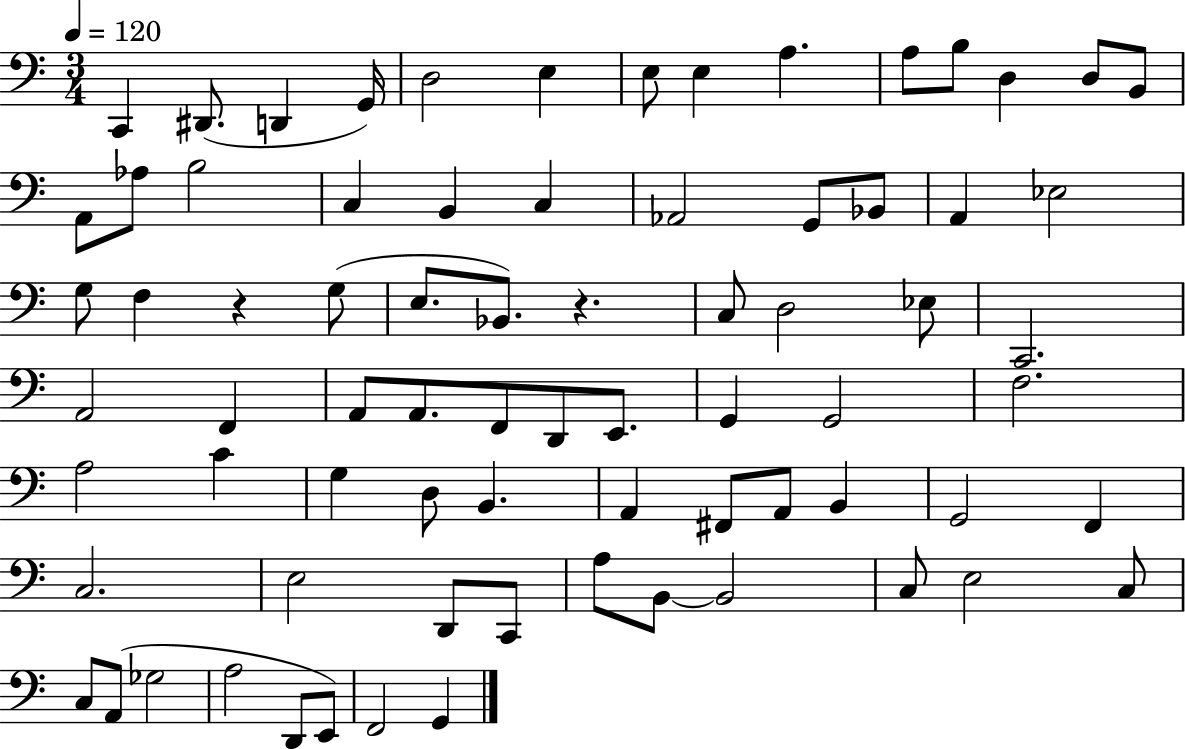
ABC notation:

X:1
T:
M:3/4
L:1/8
Q:1/4=120
K:C clef=bass
C,,2 (^D,,3/2 =D,,2 G,,/2) | D,4 E,2 | E, E,2 A,3 | A, B, D,2 D, B,, |
A,, _A, B,4 | C,2 B,,2 C,2 | _A,,4 G,, _B,, | A,,2 _E,4 |
G, F,2 z2 (G, | E,3/2 _B,,3/2) z3 | C, D,4 _E, | C,,6 |
A,,4 F,,2 | A,, A,,3/2 F,, D,, E,,3/2 | G,,2 G,,4 | F,6 |
A,4 C2 | G,2 D, B,,3 | A,,2 ^F,, A,, B,,2 | G,,4 F,,2 |
C,6 | E,4 D,, C,, | A, B,,- B,,4 | C, E,4 C, |
C, (A,, _G,4 | A,4 D,, E,,) | F,,4 G,,2 |]